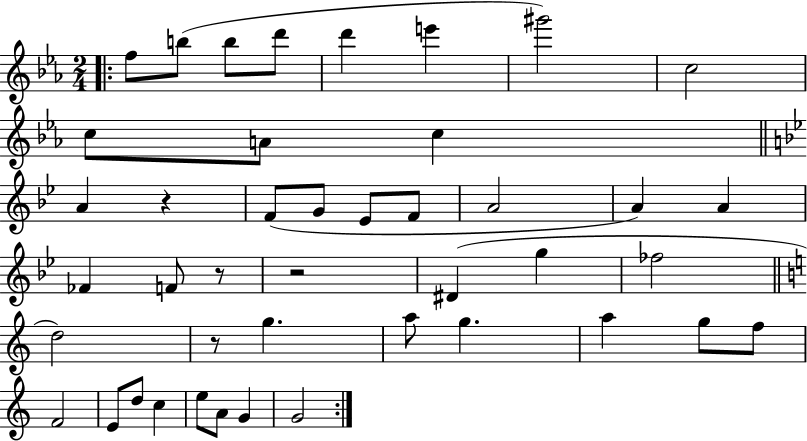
{
  \clef treble
  \numericTimeSignature
  \time 2/4
  \key ees \major
  \repeat volta 2 { \bar ".|:" f''8 b''8( b''8 d'''8 | d'''4 e'''4 | gis'''2) | c''2 | \break c''8 a'8 c''4 | \bar "||" \break \key bes \major a'4 r4 | f'8( g'8 ees'8 f'8 | a'2 | a'4) a'4 | \break fes'4 f'8 r8 | r2 | dis'4( g''4 | fes''2 | \break \bar "||" \break \key a \minor d''2) | r8 g''4. | a''8 g''4. | a''4 g''8 f''8 | \break f'2 | e'8 d''8 c''4 | e''8 a'8 g'4 | g'2 | \break }
}